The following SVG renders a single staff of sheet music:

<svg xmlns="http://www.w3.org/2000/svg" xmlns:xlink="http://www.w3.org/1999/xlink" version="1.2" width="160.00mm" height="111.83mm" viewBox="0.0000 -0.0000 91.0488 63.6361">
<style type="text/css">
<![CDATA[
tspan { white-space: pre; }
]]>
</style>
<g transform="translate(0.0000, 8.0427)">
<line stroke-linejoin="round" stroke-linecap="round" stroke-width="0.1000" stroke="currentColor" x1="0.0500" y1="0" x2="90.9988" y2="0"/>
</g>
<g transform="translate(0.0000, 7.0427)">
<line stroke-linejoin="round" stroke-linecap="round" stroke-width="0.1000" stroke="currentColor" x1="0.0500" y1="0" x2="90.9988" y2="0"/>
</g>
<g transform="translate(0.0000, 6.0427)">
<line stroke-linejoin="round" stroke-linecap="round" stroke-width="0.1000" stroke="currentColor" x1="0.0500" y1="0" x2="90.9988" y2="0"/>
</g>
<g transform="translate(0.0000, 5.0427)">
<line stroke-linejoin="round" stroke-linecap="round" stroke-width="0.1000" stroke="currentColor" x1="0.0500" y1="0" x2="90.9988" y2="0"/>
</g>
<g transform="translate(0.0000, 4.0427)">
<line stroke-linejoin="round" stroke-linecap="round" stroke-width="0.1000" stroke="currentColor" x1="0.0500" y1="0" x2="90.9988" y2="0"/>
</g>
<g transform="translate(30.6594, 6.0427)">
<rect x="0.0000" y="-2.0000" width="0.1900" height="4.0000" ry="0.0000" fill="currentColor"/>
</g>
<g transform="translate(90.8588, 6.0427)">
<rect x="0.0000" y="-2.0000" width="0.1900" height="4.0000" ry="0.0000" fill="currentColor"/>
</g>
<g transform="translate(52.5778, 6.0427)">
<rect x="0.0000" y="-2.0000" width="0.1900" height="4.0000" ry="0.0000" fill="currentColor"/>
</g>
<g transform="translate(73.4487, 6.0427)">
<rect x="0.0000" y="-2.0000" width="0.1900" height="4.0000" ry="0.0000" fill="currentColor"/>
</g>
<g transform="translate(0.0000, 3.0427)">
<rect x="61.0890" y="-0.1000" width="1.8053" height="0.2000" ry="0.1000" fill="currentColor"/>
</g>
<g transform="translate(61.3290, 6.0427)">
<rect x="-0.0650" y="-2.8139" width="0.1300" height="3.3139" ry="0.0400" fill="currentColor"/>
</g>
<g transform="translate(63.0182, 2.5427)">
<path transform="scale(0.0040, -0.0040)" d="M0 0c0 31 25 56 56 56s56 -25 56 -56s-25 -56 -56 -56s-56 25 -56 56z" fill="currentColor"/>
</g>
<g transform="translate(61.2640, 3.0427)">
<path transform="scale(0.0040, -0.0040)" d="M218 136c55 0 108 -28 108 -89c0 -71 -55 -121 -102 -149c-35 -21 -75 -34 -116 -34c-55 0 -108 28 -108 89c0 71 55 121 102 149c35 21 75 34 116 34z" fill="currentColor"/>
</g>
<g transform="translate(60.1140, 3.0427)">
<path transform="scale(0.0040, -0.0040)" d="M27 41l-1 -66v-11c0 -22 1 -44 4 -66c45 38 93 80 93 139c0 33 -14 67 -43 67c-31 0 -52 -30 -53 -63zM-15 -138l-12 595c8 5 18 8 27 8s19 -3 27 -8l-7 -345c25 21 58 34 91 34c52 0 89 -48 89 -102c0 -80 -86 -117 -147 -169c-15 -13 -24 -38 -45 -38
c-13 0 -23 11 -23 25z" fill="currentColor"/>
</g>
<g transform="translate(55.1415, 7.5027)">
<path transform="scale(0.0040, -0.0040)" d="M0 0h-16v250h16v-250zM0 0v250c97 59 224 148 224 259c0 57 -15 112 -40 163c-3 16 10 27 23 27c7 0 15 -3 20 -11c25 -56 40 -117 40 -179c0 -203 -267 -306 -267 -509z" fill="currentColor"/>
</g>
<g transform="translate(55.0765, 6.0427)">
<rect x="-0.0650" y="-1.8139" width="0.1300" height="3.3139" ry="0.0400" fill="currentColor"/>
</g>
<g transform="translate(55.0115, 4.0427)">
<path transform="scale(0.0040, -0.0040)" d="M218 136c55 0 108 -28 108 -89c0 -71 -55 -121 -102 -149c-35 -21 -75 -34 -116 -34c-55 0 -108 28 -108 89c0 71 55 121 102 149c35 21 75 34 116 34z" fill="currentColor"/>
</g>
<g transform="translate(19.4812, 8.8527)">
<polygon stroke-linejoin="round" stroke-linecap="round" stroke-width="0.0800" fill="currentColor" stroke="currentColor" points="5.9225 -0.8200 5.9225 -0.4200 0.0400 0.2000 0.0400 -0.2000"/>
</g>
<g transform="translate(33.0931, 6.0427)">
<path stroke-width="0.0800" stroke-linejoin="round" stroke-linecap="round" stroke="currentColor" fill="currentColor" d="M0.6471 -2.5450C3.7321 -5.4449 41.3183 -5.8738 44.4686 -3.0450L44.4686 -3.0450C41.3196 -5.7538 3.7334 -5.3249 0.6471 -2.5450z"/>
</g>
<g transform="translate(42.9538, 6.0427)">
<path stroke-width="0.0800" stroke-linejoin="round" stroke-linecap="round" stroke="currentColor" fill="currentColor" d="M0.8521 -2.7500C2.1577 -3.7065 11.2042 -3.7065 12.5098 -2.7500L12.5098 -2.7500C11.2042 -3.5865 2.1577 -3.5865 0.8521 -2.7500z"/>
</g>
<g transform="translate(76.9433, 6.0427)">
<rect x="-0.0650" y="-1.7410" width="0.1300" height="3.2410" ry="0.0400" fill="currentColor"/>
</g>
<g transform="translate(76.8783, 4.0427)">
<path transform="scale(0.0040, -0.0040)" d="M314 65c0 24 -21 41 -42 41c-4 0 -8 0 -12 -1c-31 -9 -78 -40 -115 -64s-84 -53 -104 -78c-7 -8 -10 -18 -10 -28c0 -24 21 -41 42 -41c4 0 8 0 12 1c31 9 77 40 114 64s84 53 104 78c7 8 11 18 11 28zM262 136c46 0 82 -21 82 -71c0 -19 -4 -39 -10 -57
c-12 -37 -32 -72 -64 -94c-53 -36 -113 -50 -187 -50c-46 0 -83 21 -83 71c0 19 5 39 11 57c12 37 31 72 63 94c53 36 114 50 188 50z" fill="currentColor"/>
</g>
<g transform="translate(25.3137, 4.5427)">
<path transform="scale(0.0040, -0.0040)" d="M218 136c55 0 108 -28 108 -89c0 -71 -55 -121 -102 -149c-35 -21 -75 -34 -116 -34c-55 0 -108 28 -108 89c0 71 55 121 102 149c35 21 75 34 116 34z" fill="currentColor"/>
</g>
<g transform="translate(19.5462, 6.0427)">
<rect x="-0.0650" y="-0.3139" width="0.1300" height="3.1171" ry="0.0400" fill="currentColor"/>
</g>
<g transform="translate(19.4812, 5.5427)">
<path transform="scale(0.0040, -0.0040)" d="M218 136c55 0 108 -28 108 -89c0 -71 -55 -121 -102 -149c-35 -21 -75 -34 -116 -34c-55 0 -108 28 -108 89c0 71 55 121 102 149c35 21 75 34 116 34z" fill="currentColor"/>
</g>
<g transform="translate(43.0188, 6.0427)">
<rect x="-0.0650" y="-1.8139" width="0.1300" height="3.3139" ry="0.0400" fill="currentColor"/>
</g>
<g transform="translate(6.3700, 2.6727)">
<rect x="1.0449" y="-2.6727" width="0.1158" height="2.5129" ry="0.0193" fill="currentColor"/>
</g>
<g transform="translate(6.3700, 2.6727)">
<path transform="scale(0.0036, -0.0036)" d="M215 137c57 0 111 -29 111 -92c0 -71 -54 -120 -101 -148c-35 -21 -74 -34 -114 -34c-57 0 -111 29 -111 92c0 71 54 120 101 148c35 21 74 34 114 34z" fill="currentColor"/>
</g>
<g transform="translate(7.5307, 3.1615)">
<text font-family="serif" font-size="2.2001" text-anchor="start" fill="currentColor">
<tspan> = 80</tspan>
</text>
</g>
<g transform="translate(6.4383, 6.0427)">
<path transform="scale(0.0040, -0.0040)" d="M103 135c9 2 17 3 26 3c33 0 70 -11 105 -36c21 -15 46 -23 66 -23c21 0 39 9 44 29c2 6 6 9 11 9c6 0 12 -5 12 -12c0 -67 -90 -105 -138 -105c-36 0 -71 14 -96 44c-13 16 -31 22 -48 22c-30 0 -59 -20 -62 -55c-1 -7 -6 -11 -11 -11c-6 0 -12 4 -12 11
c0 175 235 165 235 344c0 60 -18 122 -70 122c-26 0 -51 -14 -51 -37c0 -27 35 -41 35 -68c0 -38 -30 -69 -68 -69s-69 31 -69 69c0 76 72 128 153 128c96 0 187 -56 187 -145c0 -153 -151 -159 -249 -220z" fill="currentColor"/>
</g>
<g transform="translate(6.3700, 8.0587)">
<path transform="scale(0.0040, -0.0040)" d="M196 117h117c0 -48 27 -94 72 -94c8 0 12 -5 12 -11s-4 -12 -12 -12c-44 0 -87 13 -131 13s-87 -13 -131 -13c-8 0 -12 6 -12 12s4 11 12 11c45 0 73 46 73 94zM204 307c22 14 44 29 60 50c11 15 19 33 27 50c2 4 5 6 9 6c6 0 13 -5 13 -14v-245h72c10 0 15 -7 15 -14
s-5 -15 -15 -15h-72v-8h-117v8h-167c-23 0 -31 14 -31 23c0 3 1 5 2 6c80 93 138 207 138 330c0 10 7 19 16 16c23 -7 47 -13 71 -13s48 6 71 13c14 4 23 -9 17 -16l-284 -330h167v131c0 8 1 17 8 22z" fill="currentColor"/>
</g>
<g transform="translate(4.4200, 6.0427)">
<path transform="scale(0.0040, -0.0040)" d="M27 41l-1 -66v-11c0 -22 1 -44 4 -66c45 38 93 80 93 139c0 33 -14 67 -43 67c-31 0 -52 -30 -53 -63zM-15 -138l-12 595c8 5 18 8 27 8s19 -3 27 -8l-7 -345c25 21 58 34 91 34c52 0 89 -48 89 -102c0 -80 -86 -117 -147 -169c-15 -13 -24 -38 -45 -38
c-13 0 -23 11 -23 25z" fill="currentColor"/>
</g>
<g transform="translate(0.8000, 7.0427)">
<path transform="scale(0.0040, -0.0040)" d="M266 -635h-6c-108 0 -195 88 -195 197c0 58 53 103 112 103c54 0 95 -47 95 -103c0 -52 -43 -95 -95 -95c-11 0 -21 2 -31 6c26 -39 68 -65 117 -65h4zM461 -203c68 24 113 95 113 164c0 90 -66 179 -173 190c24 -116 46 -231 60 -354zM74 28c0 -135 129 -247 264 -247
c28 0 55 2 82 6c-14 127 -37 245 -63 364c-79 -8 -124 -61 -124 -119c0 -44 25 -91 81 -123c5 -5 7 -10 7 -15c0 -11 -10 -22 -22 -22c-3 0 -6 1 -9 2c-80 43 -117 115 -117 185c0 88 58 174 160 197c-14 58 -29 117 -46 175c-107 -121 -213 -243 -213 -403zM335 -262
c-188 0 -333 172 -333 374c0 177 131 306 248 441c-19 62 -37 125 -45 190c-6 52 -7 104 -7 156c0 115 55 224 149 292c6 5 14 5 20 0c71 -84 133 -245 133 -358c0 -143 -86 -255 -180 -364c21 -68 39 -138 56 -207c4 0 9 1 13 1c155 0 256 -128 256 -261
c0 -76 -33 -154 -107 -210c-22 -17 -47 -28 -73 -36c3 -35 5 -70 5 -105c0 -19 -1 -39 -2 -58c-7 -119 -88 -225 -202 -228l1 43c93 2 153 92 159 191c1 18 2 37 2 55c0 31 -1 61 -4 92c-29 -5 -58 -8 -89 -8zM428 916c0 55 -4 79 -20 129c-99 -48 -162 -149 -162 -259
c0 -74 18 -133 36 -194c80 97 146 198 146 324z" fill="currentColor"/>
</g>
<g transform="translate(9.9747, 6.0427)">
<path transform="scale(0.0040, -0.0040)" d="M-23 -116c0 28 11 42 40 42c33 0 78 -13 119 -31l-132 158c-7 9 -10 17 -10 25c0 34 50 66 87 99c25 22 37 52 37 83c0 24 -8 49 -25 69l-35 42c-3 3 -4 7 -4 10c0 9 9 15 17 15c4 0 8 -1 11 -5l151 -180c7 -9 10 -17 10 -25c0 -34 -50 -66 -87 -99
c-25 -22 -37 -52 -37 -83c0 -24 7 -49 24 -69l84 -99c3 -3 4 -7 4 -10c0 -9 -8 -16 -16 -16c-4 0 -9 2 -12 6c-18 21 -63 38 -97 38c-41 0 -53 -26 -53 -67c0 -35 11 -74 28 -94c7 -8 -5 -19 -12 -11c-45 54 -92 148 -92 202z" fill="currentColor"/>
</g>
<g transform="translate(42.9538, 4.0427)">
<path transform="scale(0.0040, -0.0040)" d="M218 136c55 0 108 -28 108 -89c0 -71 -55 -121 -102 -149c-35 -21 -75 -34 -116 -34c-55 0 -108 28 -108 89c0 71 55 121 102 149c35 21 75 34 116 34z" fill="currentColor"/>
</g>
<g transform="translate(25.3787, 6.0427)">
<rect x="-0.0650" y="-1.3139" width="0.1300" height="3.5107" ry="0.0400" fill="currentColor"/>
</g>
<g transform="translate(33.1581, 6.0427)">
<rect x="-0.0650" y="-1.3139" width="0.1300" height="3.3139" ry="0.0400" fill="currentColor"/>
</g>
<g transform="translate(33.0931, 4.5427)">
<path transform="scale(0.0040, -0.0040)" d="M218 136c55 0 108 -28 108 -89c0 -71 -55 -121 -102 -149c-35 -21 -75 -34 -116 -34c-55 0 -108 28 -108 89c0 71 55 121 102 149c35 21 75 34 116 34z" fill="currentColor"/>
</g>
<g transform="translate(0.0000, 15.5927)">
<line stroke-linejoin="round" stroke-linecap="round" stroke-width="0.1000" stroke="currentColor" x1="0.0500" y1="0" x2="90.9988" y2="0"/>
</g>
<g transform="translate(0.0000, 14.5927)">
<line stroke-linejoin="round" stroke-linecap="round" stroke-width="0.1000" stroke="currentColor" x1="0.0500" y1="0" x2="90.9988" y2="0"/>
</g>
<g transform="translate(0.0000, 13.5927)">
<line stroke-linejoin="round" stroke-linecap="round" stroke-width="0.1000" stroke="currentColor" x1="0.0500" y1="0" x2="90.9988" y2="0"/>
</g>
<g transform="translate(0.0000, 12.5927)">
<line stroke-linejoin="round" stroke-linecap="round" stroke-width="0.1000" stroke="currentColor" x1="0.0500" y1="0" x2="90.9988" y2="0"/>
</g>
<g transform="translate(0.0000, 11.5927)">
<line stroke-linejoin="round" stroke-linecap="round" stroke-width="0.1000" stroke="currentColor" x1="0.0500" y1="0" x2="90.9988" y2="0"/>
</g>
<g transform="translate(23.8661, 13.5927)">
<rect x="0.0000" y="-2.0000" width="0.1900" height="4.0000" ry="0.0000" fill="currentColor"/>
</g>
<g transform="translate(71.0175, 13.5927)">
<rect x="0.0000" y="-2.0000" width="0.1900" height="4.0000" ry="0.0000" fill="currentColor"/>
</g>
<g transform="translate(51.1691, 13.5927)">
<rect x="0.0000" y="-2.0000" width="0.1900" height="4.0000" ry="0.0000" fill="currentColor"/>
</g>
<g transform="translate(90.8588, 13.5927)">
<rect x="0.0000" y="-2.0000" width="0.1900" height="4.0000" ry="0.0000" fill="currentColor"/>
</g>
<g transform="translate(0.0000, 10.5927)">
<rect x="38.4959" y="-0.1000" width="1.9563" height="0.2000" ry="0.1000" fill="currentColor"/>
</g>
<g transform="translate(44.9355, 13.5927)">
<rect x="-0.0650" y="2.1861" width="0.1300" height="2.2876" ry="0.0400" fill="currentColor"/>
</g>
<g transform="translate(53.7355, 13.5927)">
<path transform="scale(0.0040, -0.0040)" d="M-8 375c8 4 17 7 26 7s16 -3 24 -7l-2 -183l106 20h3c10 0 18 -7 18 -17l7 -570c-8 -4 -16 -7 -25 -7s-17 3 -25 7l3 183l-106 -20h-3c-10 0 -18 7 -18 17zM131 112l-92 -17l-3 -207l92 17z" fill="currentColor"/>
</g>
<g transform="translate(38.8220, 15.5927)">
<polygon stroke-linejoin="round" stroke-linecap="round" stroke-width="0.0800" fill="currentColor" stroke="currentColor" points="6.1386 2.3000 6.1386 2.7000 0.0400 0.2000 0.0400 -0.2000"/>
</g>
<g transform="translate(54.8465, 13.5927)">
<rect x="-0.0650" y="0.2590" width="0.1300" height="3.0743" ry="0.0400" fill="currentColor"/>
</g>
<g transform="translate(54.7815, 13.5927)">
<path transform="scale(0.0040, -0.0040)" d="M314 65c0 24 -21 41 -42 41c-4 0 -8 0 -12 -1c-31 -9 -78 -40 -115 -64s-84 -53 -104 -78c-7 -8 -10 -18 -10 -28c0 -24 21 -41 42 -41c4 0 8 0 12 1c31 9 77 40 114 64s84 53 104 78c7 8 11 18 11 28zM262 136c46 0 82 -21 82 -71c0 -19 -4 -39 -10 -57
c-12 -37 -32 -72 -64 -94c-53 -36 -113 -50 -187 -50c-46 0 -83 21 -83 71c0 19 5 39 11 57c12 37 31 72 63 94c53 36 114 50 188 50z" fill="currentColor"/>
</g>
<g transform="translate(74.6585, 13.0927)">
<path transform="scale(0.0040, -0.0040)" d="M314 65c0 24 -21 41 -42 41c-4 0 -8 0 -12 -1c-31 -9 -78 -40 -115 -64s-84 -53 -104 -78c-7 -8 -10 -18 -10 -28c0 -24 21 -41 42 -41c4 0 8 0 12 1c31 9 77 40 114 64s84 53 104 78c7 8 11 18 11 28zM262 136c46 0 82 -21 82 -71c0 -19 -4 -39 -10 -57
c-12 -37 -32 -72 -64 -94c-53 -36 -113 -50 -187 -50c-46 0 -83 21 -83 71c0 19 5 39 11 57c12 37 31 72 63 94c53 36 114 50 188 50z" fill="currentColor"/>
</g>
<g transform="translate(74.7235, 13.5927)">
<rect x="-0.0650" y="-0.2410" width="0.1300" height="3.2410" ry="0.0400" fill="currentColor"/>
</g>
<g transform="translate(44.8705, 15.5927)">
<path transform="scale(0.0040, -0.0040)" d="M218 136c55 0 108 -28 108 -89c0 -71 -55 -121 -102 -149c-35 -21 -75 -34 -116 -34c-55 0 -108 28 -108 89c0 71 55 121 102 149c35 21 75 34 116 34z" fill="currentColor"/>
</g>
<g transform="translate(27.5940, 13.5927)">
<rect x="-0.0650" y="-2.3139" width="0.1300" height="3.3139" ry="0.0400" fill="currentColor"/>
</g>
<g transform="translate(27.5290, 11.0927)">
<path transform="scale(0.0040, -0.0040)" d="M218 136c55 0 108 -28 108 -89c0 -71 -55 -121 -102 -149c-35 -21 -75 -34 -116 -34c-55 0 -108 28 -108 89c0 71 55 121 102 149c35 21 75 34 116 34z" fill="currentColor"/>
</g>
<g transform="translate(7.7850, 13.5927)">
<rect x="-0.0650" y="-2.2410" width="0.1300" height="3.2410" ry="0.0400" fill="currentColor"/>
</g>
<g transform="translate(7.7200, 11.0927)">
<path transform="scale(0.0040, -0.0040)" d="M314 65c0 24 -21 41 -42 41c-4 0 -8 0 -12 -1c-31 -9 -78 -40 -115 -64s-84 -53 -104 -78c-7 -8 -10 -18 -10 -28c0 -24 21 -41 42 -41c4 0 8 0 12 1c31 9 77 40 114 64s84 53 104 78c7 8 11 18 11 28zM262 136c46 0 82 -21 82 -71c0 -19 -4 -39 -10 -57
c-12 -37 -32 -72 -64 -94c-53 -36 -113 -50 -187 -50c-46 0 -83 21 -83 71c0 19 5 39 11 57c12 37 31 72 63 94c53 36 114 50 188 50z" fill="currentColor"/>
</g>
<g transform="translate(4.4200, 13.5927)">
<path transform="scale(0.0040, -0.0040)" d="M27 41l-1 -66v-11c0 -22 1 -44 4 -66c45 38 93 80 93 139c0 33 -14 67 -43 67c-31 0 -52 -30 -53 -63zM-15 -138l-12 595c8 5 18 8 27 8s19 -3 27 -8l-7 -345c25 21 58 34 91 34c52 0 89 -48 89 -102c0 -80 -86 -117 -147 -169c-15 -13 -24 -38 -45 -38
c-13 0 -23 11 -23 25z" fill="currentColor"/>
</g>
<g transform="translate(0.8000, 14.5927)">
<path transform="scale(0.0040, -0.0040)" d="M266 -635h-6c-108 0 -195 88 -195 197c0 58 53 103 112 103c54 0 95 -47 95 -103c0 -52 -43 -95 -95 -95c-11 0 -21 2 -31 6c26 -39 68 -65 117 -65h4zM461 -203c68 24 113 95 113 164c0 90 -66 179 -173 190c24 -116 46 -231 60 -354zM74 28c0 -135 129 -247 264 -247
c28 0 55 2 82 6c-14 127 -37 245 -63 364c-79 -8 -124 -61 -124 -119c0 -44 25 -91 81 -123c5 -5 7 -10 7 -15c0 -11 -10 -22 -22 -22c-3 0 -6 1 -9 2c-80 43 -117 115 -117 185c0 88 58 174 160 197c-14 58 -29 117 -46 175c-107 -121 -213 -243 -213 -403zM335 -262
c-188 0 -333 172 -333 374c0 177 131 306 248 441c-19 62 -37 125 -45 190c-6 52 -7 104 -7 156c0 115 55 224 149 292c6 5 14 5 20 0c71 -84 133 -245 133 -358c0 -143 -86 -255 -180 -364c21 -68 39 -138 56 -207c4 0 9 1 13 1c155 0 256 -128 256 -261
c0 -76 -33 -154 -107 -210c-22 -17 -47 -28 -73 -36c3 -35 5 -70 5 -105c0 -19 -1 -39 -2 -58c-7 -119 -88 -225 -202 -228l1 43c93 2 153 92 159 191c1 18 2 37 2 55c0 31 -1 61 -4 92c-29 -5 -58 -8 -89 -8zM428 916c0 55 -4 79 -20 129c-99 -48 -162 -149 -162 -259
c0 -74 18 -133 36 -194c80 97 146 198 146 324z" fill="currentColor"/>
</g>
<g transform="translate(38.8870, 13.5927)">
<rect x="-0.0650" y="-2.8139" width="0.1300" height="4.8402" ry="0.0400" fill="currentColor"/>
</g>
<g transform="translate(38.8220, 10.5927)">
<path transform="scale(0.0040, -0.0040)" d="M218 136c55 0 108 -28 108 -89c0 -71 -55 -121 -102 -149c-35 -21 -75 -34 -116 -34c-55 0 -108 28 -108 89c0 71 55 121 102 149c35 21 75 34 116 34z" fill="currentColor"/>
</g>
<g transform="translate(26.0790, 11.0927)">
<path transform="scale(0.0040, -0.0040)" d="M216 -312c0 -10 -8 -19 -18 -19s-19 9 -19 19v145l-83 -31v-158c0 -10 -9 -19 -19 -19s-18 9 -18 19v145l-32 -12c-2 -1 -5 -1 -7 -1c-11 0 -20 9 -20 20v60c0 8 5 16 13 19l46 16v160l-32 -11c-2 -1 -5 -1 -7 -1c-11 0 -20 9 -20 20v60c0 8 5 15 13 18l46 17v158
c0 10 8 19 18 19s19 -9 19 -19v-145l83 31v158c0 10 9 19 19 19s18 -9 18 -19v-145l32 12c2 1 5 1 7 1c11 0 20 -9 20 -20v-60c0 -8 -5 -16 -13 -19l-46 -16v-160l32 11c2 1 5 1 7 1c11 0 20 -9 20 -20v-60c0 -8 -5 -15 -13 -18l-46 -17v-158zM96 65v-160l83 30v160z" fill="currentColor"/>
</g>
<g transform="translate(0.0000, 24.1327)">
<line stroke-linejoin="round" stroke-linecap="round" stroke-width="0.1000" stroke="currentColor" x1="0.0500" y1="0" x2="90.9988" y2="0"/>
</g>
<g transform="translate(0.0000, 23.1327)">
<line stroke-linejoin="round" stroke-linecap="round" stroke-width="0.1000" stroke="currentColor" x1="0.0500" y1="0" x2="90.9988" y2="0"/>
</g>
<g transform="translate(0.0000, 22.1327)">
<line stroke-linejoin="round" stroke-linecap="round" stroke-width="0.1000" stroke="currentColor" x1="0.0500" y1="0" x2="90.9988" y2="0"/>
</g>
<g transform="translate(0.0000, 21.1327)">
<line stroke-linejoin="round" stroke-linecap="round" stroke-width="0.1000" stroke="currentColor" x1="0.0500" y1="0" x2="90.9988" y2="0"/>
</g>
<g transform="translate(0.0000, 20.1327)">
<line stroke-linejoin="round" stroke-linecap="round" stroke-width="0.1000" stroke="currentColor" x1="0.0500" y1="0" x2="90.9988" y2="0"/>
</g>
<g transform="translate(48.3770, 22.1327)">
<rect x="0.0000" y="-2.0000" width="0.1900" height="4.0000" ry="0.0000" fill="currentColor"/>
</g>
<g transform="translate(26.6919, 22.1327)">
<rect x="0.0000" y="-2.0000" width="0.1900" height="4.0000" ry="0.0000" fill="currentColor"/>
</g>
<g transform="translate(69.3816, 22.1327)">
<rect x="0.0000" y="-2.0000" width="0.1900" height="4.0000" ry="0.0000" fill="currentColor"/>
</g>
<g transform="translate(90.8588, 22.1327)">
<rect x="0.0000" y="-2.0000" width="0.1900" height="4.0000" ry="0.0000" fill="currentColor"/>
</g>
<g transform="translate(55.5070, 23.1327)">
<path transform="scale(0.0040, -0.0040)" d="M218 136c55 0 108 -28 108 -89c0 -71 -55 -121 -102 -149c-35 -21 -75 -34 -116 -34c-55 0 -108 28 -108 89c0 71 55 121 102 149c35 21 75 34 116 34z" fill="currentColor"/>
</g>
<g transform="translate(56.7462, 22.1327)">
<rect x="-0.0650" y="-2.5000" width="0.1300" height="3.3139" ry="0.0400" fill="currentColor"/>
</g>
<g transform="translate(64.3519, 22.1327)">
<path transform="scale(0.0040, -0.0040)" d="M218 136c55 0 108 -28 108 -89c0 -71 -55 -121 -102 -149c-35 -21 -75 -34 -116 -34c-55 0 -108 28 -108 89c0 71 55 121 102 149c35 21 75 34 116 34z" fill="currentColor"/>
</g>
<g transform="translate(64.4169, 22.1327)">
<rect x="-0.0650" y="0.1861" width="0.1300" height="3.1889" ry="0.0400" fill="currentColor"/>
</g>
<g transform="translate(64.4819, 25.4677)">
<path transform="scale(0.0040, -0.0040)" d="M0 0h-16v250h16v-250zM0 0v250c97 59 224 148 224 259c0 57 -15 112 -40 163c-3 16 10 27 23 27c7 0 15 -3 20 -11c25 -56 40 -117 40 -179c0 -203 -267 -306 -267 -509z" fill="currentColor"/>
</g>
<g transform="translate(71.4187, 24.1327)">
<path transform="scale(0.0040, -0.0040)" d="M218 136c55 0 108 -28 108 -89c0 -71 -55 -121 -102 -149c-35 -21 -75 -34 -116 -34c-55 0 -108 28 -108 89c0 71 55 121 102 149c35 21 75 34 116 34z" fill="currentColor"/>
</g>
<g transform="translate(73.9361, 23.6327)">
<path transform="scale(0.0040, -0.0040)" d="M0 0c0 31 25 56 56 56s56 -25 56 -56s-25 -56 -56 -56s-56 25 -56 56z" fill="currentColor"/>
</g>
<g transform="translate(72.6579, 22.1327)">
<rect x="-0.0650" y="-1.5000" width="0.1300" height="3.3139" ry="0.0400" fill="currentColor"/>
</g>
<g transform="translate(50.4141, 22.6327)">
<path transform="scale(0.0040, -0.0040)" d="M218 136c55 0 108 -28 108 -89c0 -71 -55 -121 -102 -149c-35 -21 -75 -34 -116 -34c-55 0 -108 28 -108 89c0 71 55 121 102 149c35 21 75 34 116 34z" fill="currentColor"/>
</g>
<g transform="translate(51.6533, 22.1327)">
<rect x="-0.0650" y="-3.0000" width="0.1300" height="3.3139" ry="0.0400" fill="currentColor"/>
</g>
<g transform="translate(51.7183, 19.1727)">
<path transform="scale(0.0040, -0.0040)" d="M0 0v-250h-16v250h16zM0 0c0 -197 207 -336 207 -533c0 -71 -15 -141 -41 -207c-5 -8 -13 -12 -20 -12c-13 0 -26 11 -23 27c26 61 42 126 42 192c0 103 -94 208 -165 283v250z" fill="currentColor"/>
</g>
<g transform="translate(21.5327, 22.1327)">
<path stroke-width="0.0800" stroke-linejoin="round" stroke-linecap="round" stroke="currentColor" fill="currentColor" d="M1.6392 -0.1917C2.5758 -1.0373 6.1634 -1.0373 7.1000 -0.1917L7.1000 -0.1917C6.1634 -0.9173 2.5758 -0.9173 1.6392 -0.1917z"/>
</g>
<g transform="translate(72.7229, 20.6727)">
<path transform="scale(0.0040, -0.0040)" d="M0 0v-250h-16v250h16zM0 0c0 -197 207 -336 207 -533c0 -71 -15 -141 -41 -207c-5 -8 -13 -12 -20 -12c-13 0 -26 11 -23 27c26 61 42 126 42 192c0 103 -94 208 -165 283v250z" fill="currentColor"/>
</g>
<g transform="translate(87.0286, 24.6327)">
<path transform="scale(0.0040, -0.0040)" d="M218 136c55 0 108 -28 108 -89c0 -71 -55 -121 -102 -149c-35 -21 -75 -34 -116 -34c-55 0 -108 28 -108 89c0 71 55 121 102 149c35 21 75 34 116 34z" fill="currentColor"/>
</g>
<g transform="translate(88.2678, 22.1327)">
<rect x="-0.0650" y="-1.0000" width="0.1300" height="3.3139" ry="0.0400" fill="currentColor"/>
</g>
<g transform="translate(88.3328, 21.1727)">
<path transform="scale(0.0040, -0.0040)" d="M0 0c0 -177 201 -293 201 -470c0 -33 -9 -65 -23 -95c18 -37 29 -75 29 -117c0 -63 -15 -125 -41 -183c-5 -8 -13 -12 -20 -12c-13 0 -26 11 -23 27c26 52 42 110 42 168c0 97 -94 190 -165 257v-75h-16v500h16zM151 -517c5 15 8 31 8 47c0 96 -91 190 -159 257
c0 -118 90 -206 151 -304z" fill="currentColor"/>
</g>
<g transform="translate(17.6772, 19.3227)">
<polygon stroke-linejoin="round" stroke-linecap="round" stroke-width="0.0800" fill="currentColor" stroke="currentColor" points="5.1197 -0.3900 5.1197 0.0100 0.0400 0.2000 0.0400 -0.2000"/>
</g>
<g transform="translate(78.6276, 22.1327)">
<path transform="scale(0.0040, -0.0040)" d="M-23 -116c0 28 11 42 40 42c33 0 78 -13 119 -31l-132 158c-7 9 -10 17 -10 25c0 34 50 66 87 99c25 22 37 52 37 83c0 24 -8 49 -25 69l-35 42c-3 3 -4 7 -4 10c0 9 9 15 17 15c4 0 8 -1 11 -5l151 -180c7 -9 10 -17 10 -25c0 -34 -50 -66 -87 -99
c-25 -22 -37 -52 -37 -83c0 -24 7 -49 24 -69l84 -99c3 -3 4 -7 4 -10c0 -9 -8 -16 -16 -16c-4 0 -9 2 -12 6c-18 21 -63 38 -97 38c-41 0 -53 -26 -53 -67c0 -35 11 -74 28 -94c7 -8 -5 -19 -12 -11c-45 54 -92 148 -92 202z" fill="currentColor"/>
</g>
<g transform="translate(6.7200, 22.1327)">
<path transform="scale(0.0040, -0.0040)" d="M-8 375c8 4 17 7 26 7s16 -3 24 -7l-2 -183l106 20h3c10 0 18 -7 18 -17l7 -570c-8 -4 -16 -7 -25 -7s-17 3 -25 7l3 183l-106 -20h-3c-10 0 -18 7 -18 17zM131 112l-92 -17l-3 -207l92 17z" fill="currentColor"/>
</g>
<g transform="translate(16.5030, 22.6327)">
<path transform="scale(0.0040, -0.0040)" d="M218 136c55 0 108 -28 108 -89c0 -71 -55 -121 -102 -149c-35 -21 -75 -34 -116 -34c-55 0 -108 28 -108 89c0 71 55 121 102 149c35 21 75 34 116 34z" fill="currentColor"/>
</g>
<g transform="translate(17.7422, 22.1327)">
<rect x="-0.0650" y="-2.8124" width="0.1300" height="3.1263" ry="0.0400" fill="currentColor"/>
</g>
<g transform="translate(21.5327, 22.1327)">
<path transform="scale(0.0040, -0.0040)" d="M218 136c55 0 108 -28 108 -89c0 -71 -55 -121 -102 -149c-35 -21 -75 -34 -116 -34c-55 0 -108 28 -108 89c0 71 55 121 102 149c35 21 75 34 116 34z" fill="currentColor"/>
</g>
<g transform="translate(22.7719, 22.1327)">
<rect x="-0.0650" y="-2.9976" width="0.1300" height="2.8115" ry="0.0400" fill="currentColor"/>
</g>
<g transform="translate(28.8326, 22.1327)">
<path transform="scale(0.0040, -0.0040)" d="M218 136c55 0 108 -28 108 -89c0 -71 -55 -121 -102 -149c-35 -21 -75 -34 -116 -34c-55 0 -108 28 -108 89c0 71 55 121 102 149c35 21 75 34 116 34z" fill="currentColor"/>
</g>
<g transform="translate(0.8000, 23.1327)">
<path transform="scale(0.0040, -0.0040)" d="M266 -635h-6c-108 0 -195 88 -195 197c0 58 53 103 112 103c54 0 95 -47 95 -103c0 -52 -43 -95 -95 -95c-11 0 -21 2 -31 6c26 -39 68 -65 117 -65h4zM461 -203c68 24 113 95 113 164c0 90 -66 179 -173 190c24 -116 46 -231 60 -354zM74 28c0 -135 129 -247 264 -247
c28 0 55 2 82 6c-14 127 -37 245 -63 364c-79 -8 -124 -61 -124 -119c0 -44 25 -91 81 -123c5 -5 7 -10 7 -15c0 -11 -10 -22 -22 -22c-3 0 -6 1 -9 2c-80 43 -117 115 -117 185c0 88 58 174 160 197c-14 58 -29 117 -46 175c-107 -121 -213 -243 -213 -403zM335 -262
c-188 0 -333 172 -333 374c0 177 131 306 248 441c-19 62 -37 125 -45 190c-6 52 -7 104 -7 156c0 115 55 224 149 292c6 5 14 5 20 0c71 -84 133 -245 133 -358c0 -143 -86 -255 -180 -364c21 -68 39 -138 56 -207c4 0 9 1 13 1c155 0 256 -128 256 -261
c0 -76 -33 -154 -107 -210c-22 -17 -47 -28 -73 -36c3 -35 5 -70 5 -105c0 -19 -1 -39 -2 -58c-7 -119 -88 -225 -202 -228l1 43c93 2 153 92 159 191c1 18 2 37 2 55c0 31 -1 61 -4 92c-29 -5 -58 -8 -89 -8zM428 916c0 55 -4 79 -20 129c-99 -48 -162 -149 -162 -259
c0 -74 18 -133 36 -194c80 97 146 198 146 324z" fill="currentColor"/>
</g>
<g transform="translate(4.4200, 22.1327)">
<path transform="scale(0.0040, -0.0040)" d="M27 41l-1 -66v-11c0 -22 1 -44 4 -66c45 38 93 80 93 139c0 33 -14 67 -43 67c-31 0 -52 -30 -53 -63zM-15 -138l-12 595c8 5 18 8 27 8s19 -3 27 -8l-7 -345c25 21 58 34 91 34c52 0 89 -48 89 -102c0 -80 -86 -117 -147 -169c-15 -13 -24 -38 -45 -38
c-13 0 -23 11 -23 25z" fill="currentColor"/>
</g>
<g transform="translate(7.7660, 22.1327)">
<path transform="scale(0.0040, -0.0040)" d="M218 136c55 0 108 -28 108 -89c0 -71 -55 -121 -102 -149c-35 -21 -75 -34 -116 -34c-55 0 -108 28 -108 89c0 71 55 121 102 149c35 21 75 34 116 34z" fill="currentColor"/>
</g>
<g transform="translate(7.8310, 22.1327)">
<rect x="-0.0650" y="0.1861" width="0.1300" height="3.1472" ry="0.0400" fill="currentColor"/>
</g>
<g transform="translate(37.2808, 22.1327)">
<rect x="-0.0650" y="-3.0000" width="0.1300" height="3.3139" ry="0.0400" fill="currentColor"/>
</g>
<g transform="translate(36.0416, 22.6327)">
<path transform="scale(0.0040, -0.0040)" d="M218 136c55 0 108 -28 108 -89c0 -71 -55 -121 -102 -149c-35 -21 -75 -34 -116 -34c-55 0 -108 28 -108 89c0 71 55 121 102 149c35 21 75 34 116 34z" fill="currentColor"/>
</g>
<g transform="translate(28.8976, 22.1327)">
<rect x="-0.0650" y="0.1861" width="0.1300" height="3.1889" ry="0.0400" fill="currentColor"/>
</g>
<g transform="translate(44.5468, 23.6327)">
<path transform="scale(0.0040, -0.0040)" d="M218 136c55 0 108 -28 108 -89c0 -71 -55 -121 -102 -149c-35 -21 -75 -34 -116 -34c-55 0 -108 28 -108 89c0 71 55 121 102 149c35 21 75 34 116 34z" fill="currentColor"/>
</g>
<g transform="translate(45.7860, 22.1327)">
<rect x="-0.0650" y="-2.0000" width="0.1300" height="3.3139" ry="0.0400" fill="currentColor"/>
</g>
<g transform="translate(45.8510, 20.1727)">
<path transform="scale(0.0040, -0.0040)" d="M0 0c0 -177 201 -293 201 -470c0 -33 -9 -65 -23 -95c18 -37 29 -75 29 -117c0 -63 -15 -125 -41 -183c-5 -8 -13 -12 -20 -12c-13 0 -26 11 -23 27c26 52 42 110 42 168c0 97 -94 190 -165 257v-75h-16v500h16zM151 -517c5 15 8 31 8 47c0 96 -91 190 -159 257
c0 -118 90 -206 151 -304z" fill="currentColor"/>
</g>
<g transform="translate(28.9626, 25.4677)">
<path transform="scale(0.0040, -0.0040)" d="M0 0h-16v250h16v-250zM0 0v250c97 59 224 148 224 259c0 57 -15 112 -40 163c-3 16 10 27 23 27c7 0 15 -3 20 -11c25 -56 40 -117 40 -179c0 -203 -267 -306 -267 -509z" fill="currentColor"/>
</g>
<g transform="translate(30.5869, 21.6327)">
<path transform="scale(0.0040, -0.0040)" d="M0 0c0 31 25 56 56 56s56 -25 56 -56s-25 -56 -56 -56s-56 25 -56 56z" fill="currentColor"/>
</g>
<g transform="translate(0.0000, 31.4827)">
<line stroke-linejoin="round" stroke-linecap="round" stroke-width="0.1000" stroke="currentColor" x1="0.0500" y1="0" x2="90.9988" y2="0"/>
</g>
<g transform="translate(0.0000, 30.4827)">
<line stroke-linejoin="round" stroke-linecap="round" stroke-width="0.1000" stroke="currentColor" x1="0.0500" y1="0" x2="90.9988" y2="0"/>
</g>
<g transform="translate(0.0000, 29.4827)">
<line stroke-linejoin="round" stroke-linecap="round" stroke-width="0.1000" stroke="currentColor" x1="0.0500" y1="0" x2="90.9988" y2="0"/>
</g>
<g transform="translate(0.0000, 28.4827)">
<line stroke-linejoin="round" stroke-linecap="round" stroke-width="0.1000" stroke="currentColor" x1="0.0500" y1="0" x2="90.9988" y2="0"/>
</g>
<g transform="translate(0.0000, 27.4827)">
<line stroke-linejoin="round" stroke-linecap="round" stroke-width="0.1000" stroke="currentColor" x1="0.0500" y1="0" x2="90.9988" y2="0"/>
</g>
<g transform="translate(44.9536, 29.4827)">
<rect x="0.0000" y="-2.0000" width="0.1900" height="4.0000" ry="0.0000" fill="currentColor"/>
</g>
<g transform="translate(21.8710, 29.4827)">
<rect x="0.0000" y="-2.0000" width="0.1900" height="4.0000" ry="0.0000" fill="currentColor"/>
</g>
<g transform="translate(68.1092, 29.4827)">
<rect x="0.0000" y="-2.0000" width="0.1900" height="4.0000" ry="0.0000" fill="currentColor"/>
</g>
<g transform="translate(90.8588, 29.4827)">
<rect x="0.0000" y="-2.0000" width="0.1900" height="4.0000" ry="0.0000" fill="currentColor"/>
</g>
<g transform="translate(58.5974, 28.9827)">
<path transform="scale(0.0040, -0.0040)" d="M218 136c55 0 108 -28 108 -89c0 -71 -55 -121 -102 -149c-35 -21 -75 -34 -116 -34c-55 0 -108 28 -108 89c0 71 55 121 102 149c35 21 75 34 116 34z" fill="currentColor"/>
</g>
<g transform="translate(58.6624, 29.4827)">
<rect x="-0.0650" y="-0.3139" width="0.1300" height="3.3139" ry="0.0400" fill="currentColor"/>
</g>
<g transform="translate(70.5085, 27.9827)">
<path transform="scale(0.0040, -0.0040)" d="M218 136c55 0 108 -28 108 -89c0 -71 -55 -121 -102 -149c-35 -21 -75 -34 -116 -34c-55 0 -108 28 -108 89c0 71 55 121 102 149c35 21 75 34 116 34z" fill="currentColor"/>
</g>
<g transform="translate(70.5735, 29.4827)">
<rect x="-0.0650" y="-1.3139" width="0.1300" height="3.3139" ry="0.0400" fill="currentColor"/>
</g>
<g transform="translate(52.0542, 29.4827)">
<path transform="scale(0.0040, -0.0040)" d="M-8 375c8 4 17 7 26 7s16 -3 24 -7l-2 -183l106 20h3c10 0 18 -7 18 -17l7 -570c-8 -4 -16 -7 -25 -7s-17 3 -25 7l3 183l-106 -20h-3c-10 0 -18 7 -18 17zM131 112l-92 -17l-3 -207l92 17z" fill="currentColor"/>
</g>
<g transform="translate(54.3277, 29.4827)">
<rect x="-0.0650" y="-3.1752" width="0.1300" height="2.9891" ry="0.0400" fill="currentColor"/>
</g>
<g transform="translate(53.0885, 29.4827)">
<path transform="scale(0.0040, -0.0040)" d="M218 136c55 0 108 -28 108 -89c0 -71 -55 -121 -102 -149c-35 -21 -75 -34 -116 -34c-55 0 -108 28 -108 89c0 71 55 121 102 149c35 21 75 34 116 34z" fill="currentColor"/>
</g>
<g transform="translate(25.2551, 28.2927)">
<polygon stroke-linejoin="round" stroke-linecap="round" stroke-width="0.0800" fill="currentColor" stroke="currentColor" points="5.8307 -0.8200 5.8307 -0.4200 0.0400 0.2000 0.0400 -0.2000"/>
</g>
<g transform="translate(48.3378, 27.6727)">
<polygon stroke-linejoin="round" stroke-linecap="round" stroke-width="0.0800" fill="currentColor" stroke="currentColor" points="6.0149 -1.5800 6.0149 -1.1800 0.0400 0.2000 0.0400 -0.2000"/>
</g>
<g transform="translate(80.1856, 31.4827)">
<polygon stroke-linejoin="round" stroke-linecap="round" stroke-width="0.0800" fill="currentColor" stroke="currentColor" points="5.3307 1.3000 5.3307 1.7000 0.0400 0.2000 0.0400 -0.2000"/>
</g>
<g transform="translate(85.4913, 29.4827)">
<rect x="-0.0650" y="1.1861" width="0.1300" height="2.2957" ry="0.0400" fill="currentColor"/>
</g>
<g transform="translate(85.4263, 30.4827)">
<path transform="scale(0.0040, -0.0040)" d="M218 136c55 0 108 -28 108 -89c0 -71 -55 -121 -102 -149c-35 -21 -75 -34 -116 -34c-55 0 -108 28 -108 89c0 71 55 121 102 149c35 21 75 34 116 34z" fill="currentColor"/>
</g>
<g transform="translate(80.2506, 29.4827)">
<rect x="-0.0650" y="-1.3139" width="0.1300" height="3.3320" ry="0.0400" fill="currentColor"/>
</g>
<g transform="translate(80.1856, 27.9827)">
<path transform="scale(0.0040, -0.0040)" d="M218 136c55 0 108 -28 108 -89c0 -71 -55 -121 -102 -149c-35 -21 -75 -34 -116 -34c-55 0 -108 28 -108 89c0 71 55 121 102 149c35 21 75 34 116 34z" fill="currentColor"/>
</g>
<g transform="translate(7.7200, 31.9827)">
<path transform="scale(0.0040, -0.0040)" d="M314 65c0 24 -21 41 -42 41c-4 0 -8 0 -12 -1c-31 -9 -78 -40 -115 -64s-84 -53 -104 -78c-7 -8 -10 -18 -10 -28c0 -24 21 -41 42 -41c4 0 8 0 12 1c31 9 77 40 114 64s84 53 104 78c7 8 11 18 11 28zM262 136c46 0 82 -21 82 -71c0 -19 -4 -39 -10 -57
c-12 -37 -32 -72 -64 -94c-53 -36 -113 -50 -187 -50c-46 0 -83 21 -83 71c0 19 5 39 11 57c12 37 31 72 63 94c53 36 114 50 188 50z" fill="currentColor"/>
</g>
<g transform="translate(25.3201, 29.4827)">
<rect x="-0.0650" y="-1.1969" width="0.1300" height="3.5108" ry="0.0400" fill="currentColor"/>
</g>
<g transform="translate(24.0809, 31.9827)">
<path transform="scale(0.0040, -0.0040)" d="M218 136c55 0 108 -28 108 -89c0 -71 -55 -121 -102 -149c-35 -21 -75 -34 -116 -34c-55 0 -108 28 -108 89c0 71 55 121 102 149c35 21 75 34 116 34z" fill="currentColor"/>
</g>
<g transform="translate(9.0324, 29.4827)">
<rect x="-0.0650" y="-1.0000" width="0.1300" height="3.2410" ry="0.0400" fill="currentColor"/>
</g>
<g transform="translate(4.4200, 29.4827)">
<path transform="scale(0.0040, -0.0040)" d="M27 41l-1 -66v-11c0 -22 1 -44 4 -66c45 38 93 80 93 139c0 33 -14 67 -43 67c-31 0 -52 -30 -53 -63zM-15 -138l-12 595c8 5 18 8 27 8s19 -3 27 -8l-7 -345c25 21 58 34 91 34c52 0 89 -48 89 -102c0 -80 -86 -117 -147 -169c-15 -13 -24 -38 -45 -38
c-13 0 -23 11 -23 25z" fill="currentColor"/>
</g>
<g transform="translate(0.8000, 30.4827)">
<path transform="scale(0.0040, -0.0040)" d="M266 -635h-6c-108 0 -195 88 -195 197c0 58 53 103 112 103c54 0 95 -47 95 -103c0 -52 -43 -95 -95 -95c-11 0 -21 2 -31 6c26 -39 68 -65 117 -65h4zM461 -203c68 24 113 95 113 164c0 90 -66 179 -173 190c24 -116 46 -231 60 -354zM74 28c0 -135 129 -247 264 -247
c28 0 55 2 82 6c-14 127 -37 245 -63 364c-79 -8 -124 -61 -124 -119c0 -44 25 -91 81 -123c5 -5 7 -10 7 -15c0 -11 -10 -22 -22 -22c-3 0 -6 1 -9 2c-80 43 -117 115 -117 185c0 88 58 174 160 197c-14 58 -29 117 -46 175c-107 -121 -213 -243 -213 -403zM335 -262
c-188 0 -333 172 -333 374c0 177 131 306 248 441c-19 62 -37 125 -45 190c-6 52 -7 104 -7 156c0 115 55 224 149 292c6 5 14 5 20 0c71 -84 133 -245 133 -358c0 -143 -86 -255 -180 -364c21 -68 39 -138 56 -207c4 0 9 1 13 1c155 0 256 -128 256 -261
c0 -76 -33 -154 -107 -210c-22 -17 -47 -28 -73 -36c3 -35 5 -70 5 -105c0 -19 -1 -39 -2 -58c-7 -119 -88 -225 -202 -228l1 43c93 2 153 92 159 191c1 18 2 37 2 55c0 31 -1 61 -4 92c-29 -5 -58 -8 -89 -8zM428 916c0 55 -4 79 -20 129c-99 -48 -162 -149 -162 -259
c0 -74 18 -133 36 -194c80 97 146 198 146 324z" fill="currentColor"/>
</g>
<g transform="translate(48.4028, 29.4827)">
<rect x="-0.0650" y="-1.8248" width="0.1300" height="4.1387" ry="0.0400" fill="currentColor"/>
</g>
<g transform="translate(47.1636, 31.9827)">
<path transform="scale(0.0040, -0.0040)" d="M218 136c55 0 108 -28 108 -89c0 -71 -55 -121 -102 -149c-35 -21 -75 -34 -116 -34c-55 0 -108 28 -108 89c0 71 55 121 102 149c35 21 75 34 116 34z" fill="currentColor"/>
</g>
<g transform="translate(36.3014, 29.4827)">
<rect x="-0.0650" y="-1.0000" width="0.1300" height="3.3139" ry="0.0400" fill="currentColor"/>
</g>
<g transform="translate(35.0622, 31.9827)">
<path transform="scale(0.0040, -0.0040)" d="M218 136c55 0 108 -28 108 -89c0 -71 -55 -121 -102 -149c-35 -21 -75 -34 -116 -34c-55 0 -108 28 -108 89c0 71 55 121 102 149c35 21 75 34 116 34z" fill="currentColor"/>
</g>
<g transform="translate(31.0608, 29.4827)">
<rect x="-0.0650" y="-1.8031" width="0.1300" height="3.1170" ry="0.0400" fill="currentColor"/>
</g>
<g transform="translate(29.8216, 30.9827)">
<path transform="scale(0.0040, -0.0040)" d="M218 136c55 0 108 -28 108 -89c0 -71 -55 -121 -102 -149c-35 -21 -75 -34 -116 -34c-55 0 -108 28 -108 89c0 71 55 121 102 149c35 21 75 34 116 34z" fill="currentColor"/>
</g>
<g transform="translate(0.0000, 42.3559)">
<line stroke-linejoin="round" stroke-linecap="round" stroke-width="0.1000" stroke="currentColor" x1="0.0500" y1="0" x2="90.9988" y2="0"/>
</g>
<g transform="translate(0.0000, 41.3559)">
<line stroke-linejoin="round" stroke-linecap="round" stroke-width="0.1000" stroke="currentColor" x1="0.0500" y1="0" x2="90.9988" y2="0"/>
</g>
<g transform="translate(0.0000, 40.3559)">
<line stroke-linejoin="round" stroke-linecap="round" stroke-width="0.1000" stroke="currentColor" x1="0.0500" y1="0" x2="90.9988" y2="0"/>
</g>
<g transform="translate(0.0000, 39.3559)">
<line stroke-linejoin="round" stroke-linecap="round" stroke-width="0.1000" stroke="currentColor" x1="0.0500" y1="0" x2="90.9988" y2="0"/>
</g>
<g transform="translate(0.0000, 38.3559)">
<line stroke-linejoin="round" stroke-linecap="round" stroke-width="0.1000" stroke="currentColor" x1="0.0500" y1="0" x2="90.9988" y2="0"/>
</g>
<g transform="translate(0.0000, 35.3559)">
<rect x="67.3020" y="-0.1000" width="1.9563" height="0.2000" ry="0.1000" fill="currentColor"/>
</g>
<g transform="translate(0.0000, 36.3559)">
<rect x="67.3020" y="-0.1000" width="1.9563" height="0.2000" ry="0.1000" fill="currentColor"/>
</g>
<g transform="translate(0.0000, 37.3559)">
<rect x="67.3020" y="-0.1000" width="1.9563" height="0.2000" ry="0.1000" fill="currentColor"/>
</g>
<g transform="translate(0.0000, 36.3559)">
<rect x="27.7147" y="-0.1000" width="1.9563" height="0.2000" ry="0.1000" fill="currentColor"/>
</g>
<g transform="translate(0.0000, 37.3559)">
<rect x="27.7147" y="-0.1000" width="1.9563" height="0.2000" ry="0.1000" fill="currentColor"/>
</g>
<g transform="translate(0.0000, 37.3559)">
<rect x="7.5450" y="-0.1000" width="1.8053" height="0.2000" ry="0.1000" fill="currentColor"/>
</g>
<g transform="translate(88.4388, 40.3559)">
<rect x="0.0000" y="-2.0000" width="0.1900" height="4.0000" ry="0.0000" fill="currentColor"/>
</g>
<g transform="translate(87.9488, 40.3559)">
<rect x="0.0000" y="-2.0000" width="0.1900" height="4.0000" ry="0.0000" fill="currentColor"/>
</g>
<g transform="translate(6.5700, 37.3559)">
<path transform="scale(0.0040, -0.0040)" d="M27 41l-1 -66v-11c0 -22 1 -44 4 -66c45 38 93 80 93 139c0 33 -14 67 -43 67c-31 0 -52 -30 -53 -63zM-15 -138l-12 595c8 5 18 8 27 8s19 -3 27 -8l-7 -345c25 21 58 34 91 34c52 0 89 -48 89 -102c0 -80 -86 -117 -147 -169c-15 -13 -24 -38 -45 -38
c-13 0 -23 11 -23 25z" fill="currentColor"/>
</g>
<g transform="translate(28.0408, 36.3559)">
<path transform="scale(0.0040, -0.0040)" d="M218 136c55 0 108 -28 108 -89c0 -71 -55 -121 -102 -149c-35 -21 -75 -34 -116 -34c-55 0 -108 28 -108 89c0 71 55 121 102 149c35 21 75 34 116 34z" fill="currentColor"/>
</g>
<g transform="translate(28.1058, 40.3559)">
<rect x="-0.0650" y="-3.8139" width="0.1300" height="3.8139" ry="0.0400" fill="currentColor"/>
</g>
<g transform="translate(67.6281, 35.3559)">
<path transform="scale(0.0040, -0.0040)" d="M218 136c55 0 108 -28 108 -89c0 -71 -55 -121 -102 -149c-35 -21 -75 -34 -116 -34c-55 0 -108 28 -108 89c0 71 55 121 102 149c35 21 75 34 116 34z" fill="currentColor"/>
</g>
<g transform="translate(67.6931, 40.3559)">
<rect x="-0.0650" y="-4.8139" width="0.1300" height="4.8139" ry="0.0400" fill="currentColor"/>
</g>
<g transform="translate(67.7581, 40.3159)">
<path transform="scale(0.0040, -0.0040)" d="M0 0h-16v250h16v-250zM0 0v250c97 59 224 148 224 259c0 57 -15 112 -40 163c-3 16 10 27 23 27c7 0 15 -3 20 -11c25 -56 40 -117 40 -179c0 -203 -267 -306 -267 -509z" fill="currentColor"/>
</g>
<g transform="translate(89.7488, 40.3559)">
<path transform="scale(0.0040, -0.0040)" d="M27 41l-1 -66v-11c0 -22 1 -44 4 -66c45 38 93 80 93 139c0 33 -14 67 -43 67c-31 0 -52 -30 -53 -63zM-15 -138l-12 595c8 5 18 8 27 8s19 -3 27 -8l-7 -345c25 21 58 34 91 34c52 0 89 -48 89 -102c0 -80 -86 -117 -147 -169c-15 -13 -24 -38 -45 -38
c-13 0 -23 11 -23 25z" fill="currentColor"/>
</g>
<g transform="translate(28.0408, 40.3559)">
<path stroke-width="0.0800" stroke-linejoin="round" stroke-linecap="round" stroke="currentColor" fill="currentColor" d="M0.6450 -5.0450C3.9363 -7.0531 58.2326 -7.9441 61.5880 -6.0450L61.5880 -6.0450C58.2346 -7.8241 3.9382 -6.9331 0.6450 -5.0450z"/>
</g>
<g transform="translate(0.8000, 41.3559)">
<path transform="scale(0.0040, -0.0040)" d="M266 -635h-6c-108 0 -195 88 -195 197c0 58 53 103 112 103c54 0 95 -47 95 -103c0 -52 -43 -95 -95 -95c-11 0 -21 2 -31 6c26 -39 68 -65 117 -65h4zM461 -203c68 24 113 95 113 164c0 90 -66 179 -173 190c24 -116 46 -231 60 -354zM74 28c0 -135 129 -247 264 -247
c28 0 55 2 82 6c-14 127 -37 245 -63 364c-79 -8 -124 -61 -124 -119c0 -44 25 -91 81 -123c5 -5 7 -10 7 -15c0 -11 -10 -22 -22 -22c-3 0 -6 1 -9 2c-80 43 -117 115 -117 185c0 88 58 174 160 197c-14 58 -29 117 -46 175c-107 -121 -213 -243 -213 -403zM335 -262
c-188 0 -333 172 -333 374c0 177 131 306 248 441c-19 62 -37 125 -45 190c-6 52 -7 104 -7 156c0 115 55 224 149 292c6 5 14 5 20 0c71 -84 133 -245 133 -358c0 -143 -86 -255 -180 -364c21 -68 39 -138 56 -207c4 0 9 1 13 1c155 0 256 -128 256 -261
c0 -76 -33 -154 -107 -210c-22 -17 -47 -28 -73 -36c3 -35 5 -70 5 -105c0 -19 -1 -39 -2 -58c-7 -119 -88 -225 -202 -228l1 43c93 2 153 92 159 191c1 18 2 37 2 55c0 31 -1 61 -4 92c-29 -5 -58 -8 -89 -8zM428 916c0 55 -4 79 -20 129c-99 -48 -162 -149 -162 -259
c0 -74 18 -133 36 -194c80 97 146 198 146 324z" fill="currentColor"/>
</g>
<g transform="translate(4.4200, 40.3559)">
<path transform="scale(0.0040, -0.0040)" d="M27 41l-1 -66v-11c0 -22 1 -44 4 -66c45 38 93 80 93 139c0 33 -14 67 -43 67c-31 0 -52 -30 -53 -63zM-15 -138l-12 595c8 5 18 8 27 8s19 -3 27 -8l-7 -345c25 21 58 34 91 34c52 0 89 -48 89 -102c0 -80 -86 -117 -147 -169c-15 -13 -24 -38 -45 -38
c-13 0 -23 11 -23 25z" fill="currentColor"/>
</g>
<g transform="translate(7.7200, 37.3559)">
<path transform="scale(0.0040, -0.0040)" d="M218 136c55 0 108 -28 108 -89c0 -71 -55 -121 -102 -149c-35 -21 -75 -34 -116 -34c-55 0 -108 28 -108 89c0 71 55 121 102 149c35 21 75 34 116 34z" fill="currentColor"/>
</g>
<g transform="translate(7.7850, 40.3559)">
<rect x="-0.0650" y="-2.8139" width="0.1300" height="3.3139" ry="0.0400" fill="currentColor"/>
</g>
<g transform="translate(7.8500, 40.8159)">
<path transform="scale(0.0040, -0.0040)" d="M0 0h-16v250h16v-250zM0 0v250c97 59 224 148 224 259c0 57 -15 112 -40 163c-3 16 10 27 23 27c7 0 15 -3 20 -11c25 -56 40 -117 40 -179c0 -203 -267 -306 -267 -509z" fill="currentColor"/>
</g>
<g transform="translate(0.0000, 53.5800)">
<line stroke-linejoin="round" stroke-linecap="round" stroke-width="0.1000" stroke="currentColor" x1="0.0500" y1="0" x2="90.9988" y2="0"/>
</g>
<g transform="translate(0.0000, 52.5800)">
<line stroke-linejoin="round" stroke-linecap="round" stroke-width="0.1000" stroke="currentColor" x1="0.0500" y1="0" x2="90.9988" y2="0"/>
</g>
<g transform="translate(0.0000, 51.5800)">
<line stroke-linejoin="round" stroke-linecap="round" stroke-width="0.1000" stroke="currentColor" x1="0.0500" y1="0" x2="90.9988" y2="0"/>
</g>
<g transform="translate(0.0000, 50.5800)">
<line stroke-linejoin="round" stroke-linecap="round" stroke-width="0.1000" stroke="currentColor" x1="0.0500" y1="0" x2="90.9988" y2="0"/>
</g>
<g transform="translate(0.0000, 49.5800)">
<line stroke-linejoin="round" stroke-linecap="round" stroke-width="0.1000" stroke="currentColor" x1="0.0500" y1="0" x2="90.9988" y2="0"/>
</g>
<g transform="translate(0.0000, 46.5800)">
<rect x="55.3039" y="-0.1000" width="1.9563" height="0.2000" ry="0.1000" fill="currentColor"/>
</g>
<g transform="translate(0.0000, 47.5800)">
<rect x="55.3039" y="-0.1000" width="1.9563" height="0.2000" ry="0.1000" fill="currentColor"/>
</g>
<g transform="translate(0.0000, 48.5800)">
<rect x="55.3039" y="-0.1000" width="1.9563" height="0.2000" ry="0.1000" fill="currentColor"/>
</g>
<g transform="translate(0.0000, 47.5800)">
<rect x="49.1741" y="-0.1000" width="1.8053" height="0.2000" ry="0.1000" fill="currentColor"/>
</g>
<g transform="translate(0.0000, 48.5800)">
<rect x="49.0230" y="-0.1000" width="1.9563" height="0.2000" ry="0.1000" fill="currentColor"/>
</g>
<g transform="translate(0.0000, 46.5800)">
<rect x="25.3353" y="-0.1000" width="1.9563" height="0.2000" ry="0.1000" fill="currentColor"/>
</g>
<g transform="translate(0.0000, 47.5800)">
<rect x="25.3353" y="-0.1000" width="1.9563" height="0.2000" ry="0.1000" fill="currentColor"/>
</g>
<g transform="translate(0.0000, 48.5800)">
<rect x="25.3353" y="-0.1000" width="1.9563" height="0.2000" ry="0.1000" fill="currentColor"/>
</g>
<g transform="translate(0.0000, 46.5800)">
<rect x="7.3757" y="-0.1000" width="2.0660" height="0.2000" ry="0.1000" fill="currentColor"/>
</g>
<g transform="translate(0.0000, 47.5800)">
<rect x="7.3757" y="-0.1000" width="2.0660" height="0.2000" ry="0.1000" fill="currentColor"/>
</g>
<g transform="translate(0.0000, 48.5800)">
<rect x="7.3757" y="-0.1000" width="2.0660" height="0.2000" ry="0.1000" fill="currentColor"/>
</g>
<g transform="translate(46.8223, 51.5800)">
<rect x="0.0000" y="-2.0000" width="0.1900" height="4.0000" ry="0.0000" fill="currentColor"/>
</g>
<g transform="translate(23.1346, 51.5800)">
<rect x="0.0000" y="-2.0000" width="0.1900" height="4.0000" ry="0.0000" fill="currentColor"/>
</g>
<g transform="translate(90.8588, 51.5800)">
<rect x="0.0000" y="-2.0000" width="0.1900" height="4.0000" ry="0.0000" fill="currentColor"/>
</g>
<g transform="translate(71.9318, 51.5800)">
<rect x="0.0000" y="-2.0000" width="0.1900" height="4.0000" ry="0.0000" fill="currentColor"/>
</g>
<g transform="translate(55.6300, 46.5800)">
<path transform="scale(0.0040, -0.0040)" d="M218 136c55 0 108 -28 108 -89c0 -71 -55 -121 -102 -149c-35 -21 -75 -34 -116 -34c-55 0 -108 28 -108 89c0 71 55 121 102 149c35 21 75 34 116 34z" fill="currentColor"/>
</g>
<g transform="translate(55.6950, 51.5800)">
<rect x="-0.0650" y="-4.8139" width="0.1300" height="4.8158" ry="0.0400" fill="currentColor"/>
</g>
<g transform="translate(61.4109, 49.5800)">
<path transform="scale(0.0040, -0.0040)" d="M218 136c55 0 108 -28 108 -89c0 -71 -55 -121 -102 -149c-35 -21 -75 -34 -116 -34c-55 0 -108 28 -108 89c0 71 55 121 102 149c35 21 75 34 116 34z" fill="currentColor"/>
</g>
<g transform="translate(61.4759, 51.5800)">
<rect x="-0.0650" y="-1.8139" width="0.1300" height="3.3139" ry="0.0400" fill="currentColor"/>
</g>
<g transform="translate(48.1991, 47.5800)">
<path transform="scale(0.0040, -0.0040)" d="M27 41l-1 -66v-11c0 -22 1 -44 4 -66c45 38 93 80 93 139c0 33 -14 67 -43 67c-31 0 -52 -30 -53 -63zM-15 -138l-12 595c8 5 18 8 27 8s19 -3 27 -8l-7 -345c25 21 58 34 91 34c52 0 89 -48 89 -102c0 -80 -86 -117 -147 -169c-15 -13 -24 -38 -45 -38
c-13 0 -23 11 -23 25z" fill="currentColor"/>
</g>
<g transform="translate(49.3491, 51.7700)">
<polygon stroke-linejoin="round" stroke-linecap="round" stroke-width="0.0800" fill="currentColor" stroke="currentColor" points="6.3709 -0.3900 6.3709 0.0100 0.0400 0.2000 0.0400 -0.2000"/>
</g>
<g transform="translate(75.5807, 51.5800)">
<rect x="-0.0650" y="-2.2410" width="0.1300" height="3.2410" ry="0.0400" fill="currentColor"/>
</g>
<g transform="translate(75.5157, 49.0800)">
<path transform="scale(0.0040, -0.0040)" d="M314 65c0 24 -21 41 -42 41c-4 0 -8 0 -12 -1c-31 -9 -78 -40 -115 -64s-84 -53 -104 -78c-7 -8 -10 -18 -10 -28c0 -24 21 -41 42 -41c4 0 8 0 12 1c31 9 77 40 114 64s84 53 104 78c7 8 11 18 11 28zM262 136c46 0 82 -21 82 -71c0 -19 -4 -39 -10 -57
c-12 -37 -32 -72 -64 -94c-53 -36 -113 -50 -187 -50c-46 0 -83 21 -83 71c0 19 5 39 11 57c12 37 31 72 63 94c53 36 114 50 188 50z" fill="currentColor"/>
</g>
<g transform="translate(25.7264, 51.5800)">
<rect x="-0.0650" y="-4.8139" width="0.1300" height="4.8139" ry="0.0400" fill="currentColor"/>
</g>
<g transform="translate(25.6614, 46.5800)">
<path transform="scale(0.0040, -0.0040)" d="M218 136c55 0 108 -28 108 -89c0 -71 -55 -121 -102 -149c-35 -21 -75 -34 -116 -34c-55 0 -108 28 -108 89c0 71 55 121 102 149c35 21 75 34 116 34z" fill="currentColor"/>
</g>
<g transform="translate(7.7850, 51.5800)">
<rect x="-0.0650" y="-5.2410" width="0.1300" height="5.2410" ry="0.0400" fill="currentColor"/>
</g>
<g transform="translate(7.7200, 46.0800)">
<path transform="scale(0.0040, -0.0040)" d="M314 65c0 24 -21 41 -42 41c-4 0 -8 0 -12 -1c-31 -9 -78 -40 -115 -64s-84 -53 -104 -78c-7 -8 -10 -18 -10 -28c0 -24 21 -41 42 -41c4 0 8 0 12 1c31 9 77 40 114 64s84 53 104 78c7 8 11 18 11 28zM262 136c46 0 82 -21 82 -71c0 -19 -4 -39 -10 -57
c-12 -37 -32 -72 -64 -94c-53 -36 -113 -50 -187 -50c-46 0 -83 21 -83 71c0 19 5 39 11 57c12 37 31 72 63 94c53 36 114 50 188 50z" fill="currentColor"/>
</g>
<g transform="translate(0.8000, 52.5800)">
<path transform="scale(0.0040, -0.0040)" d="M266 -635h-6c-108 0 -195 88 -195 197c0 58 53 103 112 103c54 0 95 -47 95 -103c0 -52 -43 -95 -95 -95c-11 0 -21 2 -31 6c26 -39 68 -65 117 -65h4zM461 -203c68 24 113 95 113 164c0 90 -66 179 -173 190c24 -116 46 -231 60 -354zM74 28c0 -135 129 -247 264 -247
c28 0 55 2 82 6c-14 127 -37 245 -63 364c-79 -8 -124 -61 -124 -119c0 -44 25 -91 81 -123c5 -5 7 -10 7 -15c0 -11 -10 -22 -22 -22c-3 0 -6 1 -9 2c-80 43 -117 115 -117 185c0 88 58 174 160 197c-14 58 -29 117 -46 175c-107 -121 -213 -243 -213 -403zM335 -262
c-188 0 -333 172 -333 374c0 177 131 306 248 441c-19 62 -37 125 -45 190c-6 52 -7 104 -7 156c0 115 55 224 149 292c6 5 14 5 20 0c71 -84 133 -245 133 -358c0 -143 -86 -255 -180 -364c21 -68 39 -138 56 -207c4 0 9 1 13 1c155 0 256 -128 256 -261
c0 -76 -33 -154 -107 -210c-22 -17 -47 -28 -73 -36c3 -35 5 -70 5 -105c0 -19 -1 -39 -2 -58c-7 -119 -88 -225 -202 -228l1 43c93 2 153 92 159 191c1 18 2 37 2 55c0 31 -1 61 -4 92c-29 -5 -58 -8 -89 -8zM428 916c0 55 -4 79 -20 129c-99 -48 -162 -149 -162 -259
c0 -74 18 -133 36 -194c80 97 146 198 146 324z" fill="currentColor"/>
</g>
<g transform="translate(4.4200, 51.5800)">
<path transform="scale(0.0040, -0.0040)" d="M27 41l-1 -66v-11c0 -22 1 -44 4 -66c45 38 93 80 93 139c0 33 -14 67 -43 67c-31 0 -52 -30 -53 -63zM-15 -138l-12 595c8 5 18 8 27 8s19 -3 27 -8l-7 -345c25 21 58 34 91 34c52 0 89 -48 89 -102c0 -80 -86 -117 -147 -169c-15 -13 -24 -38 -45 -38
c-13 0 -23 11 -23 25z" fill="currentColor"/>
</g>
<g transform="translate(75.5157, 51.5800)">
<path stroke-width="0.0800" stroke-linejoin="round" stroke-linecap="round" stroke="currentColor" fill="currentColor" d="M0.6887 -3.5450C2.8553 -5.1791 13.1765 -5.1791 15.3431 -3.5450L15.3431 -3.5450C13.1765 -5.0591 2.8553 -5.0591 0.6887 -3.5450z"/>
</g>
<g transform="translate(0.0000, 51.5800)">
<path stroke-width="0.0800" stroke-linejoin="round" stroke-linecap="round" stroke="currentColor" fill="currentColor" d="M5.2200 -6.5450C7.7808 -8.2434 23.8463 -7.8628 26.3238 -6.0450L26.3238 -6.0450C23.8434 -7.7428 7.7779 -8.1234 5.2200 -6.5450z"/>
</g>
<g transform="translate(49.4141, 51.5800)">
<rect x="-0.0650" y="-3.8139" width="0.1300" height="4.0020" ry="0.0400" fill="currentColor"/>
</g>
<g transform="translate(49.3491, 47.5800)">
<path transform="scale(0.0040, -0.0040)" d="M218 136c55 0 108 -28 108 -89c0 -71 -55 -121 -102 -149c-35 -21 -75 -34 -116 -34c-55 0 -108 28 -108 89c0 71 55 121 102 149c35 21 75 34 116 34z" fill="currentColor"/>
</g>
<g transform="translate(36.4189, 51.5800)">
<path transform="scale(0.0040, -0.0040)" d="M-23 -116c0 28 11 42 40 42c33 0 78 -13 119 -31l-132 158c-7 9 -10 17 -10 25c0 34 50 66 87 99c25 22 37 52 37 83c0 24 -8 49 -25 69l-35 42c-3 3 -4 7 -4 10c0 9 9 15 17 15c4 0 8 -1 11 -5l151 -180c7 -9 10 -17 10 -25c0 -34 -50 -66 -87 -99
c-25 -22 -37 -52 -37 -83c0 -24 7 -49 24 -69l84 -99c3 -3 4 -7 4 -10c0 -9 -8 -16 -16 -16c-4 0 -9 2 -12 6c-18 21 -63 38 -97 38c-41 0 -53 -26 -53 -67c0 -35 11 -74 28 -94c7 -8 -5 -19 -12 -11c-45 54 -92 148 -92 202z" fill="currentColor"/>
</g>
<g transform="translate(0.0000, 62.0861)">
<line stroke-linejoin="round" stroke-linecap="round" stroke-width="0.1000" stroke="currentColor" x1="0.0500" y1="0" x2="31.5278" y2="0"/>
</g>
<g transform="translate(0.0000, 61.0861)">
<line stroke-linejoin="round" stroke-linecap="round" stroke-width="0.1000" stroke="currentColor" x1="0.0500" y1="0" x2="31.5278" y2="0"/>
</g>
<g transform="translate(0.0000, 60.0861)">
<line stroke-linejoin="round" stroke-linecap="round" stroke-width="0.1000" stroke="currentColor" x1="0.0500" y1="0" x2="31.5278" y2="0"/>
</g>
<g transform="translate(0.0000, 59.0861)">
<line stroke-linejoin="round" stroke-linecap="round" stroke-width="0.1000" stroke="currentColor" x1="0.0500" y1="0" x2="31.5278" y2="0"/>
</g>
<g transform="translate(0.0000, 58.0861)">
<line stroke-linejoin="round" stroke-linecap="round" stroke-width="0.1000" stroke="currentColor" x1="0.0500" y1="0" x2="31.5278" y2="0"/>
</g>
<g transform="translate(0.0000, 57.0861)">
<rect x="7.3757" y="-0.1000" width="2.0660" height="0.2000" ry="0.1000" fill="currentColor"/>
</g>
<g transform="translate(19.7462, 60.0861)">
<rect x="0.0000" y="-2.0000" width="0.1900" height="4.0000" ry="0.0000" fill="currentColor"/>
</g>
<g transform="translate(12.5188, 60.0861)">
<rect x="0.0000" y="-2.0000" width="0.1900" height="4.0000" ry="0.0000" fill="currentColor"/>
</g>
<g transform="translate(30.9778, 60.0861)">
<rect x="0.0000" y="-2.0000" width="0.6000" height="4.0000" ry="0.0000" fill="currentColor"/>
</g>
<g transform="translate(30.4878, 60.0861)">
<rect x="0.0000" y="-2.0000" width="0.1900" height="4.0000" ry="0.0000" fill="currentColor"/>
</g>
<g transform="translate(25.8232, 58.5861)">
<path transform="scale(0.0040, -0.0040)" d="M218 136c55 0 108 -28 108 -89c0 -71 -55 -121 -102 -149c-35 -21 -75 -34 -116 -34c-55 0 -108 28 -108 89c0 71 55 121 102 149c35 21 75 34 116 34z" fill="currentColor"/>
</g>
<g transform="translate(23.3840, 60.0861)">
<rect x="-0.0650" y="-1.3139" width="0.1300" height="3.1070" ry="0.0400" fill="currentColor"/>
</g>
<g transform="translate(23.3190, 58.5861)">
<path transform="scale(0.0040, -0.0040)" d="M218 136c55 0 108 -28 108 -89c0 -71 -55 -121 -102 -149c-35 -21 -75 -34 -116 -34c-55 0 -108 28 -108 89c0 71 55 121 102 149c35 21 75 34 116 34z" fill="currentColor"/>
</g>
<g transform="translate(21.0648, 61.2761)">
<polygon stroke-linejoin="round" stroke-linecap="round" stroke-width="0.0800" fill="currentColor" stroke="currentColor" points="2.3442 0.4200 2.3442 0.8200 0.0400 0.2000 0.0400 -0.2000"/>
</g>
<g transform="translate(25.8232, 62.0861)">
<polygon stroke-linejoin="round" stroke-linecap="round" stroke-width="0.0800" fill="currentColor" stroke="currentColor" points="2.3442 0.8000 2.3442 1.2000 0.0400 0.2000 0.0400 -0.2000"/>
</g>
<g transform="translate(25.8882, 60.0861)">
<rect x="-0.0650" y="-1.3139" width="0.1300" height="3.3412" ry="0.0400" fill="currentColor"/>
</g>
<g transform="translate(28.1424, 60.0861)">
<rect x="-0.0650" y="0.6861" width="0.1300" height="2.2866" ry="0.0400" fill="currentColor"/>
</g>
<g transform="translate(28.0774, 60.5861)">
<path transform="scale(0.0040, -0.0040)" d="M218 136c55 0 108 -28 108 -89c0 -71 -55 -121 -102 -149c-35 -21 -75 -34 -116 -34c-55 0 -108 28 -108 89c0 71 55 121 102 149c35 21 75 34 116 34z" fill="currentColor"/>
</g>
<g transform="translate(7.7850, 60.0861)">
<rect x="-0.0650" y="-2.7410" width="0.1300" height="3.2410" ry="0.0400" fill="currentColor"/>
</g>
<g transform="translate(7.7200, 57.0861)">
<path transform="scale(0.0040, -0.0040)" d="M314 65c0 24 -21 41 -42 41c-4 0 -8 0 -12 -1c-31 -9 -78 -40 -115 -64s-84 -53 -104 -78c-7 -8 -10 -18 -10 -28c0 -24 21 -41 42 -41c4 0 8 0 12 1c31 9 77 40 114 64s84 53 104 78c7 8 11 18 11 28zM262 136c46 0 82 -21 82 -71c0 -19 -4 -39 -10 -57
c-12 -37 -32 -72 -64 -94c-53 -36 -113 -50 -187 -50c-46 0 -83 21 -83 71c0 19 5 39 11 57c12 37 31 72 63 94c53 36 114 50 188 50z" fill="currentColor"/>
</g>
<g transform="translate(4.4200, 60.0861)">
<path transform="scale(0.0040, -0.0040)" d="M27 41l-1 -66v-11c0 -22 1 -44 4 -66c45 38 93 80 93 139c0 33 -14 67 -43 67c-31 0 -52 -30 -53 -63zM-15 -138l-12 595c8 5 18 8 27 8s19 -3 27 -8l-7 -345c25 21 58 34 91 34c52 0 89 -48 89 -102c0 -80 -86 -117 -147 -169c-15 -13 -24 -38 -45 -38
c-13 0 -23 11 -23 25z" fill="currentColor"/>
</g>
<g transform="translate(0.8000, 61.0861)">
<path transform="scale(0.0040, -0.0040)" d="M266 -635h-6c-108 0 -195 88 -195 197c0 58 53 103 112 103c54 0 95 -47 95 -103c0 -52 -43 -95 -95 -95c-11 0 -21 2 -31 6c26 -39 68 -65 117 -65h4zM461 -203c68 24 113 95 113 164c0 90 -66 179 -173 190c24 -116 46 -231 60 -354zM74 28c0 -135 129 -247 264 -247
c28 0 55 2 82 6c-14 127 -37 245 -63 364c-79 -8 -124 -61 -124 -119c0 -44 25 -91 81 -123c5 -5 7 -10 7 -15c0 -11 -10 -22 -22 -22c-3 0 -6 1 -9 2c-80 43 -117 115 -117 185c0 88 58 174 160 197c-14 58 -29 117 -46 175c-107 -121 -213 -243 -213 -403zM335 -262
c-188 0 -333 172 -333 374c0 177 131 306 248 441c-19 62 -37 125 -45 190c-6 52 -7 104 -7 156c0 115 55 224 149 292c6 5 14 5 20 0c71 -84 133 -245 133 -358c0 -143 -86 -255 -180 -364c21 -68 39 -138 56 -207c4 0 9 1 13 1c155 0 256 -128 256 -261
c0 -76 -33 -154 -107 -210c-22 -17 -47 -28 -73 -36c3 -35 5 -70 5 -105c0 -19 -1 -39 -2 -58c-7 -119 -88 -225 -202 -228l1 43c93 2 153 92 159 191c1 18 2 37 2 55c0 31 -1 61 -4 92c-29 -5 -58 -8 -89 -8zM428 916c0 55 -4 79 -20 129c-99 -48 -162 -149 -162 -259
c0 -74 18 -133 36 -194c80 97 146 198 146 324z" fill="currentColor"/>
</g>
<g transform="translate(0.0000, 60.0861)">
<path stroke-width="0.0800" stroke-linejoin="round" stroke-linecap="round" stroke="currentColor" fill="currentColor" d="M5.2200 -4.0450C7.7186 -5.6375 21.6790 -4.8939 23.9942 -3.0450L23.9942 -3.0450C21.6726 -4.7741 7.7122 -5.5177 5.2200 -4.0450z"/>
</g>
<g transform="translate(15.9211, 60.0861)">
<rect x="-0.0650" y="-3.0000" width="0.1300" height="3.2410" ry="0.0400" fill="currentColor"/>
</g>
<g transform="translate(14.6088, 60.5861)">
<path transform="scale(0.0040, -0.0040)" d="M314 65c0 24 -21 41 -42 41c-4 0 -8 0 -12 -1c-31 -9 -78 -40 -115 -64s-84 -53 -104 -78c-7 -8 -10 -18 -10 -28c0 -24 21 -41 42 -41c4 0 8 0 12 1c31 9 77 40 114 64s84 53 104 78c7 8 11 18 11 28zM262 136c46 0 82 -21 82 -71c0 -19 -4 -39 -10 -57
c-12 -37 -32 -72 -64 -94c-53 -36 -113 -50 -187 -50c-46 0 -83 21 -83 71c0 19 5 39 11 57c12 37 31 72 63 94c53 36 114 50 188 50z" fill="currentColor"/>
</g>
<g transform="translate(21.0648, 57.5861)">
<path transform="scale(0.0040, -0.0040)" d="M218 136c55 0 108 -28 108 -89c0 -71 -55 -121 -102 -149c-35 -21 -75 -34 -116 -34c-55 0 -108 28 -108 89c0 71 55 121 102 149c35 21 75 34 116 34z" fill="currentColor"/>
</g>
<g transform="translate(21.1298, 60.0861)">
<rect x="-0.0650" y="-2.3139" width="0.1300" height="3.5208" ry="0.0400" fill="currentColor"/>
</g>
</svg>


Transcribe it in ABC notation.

X:1
T:
M:2/4
L:1/8
Q:1/4=80
K:F
z2 c e | (e2 f2- | f _a3 | f4) |
g4 | ^g2 a E | =B4 | c4 |
=B2 A =B- | =B3/2 A2 F/2 | A G2 B | E3/2 z2 D/2 |
D4 | D F D2 | D =B c2 | e2 e G |
_a (c'2 e' ||
K:F
f'4 | e'2) z2 | _c' e' f2 | (g4 |
a4 | A4 | g e) e A |]